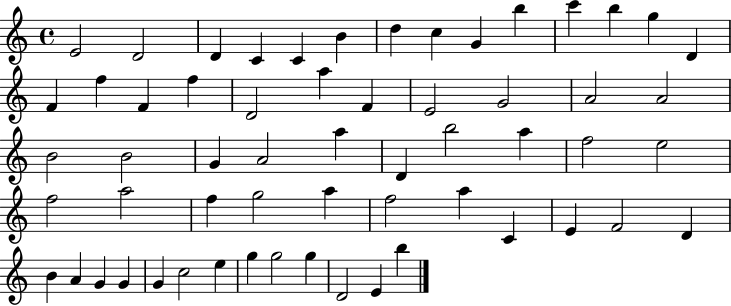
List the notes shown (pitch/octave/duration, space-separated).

E4/h D4/h D4/q C4/q C4/q B4/q D5/q C5/q G4/q B5/q C6/q B5/q G5/q D4/q F4/q F5/q F4/q F5/q D4/h A5/q F4/q E4/h G4/h A4/h A4/h B4/h B4/h G4/q A4/h A5/q D4/q B5/h A5/q F5/h E5/h F5/h A5/h F5/q G5/h A5/q F5/h A5/q C4/q E4/q F4/h D4/q B4/q A4/q G4/q G4/q G4/q C5/h E5/q G5/q G5/h G5/q D4/h E4/q B5/q